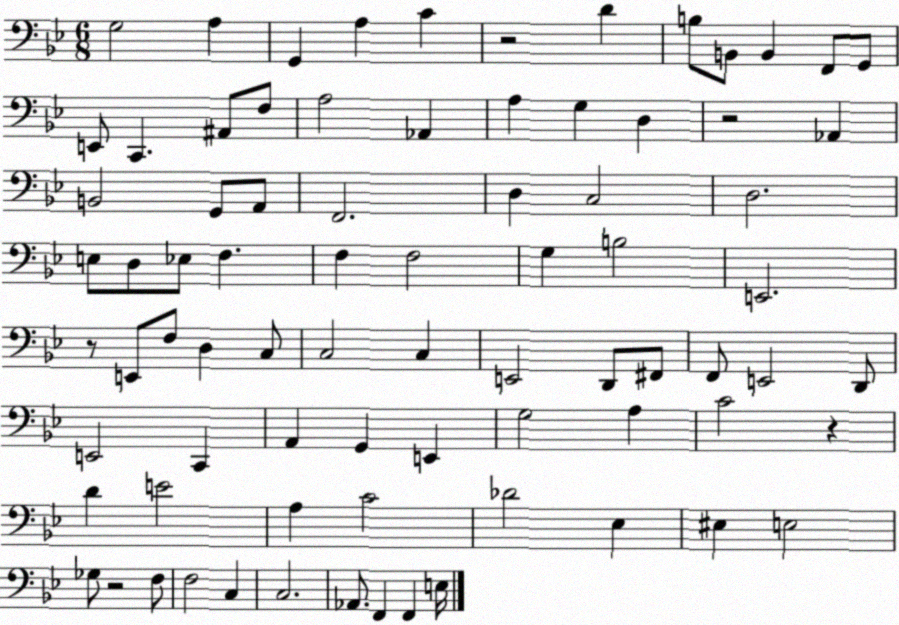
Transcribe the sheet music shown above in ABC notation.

X:1
T:
M:6/8
L:1/8
K:Bb clef=bass
G,4 A,2 | G,,2 A,2 C2 | z4 D2 | =B, =B,, =B,,2 F,, G,, |
=E,, C,,3 ^A,, F, | A,4 _A,,2 | A,2 G,2 D,2 | z4 _A,,2 |
=B,,4 G,, A,, | F,,6 | D,2 C,4 | D,6 |
=E, D, _E, F,3 | F,2 F,4 | G,2 =B,4 | =E,,6 |
z =E,, F, D,2 C, | C,4 C,2 | =E,,4 D,, ^F,, | F,, =E,,4 D,, |
=E,,4 C,,2 | A,,2 G,,2 =E,,2 | G,4 A,2 | C4 z2 |
D2 =E4 | A,2 C4 | _D4 E,2 | ^E,2 =E,4 |
_G, z4 F, | F,4 C,2 | C,6 | _A,,3/2 F,,2 F,,2 =E,/2 |]